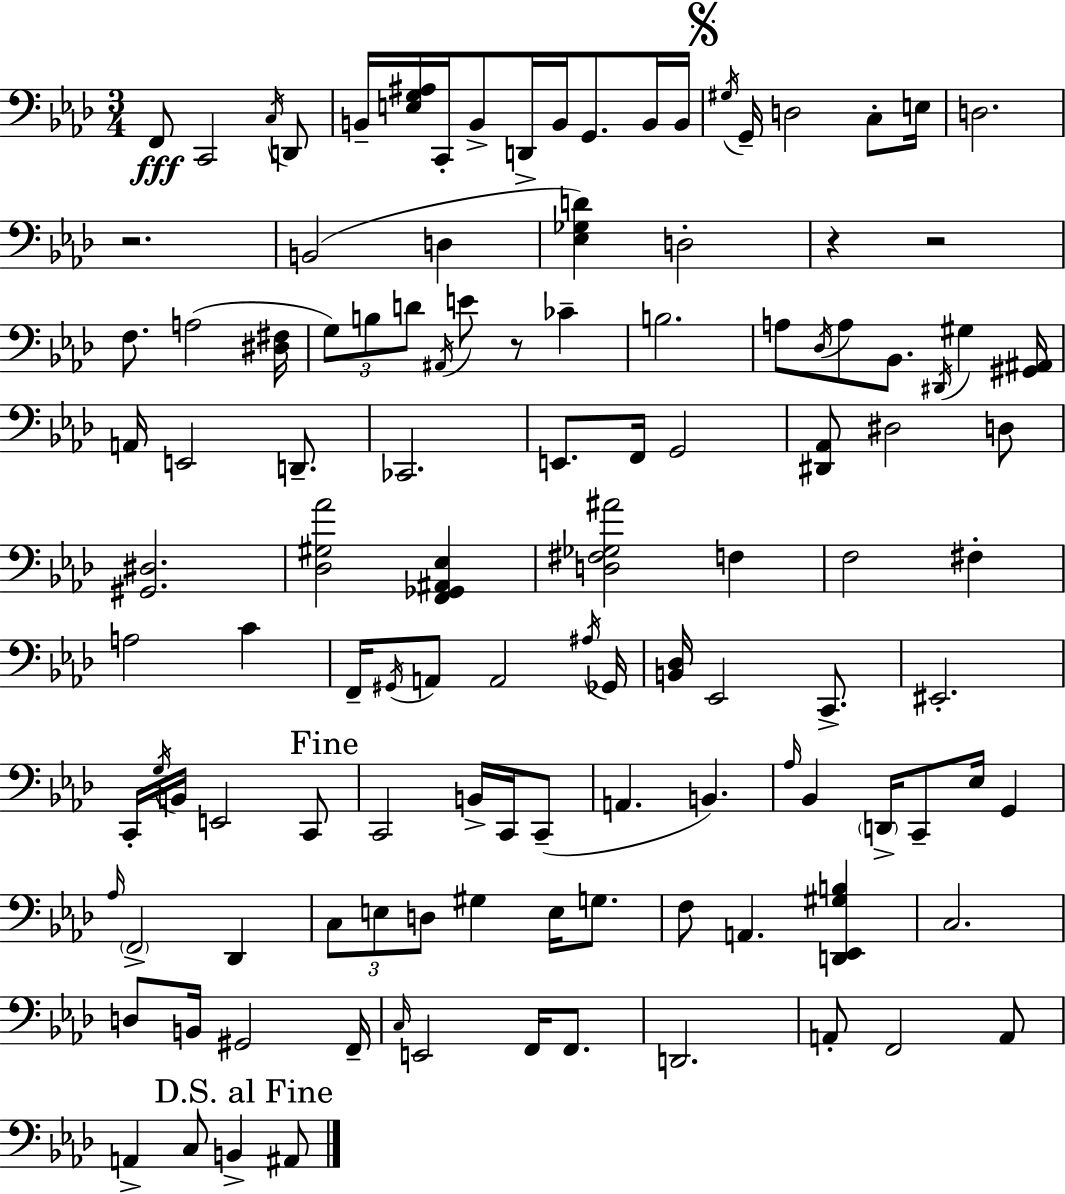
{
  \clef bass
  \numericTimeSignature
  \time 3/4
  \key aes \major
  f,8\fff c,2 \acciaccatura { c16 } d,8 | b,16-- <e g ais>16 c,16-. b,8-> d,16-> b,16 g,8. b,16 b,16 | \mark \markup { \musicglyph "scripts.segno" } \acciaccatura { gis16 } g,16-- d2 c8-. e16 | d2. | \break r2. | b,2( d4 | <ees ges d'>4) d2-. | r4 r2 | \break f8. a2( <dis fis>16 | \tuplet 3/2 { g8) b8 d'8 } \acciaccatura { ais,16 } e'8 r8 ces'4-- | b2. | a8 \acciaccatura { des16 } a8 bes,8. \acciaccatura { dis,16 } gis4 <gis, ais,>16 | \break a,16 e,2 d,8.-- | ces,2. | e,8. f,16 g,2 | <dis, aes,>8 dis2 d8 | \break <gis, dis>2. | <des gis aes'>2 <f, ges, ais, ees>4 | <d fis ges ais'>2 f4 | f2 fis4-. | \break a2 c'4 | f,16-- \acciaccatura { gis,16 } a,8 a,2 \acciaccatura { ais16 } ges,16 | <b, des>16 ees,2 c,8.-> | eis,2.-. | \break c,16-. \acciaccatura { g16 } b,16 e,2 c,8 | \once \override Score.RehearsalMark.break-visibility = #begin-of-line-invisible \once \override Score.RehearsalMark.self-alignment-X = #RIGHT \mark "Fine" c,2 b,16-> c,16 c,8--( | a,4. b,4.) | \grace { aes16 } bes,4 \parenthesize d,16-> c,8-- ees16 g,4 | \break \grace { aes16 } \parenthesize f,2-> des,4 | \tuplet 3/2 { c8 e8 d8 } gis4 e16 g8. | f8 a,4. <d, ees, gis b>4 | c2. | \break d8 b,16 gis,2 f,16-- | \grace { c16 } e,2 f,16 f,8. | d,2. | a,8-. f,2 a,8 | \break a,4-> c8 b,4-> ais,8 | \once \override Score.RehearsalMark.break-visibility = #begin-of-line-invisible \once \override Score.RehearsalMark.self-alignment-X = #RIGHT \mark "D.S. al Fine" \bar "|."
}